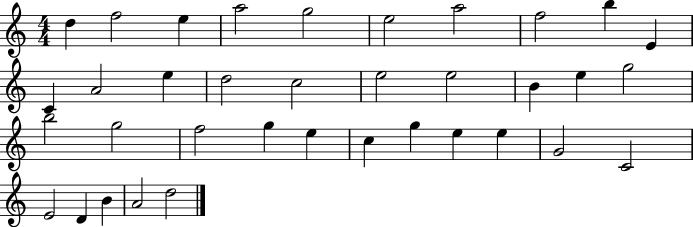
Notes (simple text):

D5/q F5/h E5/q A5/h G5/h E5/h A5/h F5/h B5/q E4/q C4/q A4/h E5/q D5/h C5/h E5/h E5/h B4/q E5/q G5/h B5/h G5/h F5/h G5/q E5/q C5/q G5/q E5/q E5/q G4/h C4/h E4/h D4/q B4/q A4/h D5/h